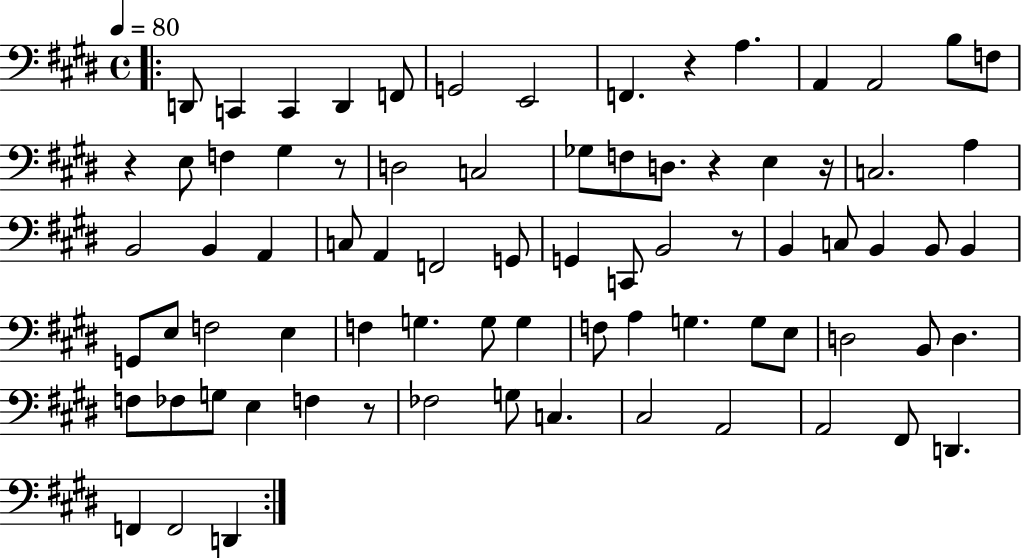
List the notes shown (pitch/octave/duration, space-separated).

D2/e C2/q C2/q D2/q F2/e G2/h E2/h F2/q. R/q A3/q. A2/q A2/h B3/e F3/e R/q E3/e F3/q G#3/q R/e D3/h C3/h Gb3/e F3/e D3/e. R/q E3/q R/s C3/h. A3/q B2/h B2/q A2/q C3/e A2/q F2/h G2/e G2/q C2/e B2/h R/e B2/q C3/e B2/q B2/e B2/q G2/e E3/e F3/h E3/q F3/q G3/q. G3/e G3/q F3/e A3/q G3/q. G3/e E3/e D3/h B2/e D3/q. F3/e Fb3/e G3/e E3/q F3/q R/e Fb3/h G3/e C3/q. C#3/h A2/h A2/h F#2/e D2/q. F2/q F2/h D2/q